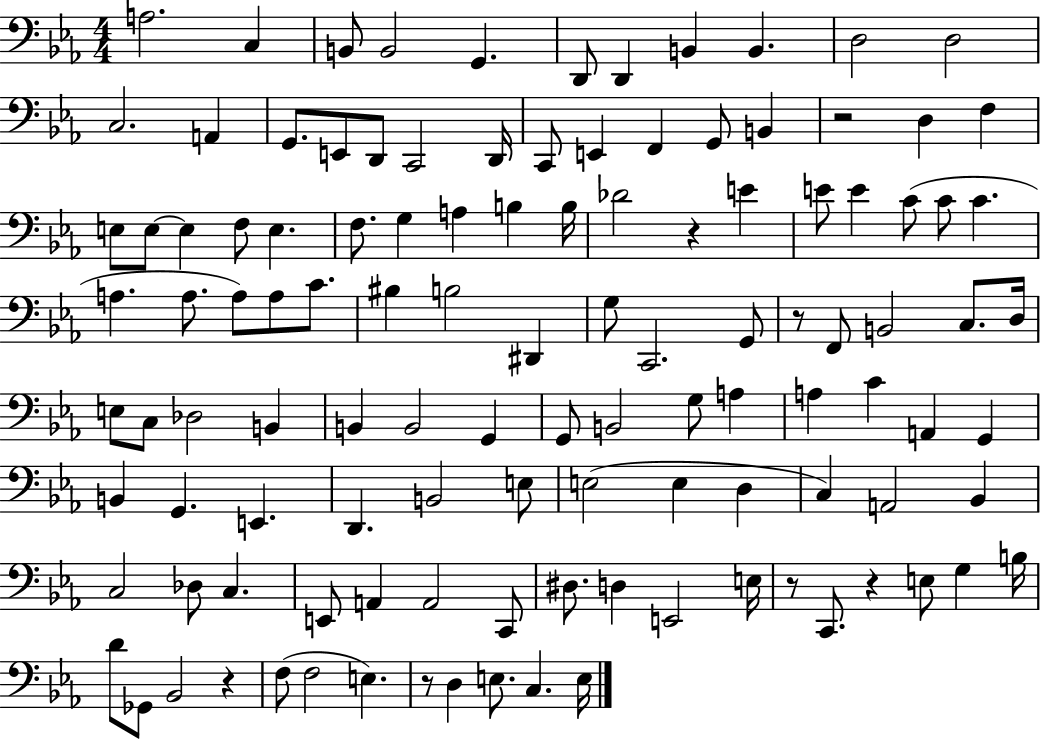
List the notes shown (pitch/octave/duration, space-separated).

A3/h. C3/q B2/e B2/h G2/q. D2/e D2/q B2/q B2/q. D3/h D3/h C3/h. A2/q G2/e. E2/e D2/e C2/h D2/s C2/e E2/q F2/q G2/e B2/q R/h D3/q F3/q E3/e E3/e E3/q F3/e E3/q. F3/e. G3/q A3/q B3/q B3/s Db4/h R/q E4/q E4/e E4/q C4/e C4/e C4/q. A3/q. A3/e. A3/e A3/e C4/e. B#3/q B3/h D#2/q G3/e C2/h. G2/e R/e F2/e B2/h C3/e. D3/s E3/e C3/e Db3/h B2/q B2/q B2/h G2/q G2/e B2/h G3/e A3/q A3/q C4/q A2/q G2/q B2/q G2/q. E2/q. D2/q. B2/h E3/e E3/h E3/q D3/q C3/q A2/h Bb2/q C3/h Db3/e C3/q. E2/e A2/q A2/h C2/e D#3/e. D3/q E2/h E3/s R/e C2/e. R/q E3/e G3/q B3/s D4/e Gb2/e Bb2/h R/q F3/e F3/h E3/q. R/e D3/q E3/e. C3/q. E3/s